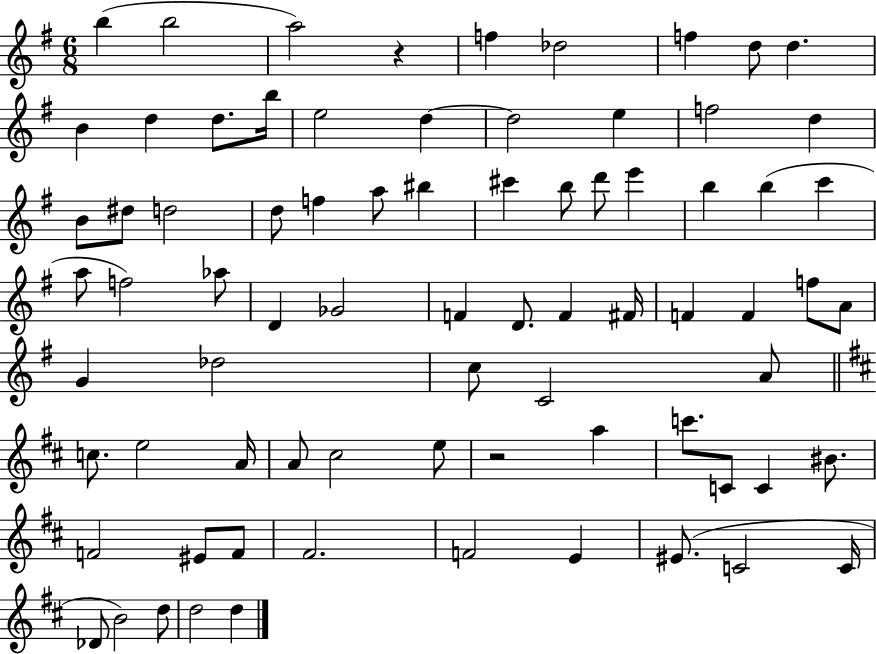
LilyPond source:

{
  \clef treble
  \numericTimeSignature
  \time 6/8
  \key g \major
  b''4( b''2 | a''2) r4 | f''4 des''2 | f''4 d''8 d''4. | \break b'4 d''4 d''8. b''16 | e''2 d''4~ | d''2 e''4 | f''2 d''4 | \break b'8 dis''8 d''2 | d''8 f''4 a''8 bis''4 | cis'''4 b''8 d'''8 e'''4 | b''4 b''4( c'''4 | \break a''8 f''2) aes''8 | d'4 ges'2 | f'4 d'8. f'4 fis'16 | f'4 f'4 f''8 a'8 | \break g'4 des''2 | c''8 c'2 a'8 | \bar "||" \break \key d \major c''8. e''2 a'16 | a'8 cis''2 e''8 | r2 a''4 | c'''8. c'8 c'4 bis'8. | \break f'2 eis'8 f'8 | fis'2. | f'2 e'4 | eis'8.( c'2 c'16 | \break des'8 b'2) d''8 | d''2 d''4 | \bar "|."
}